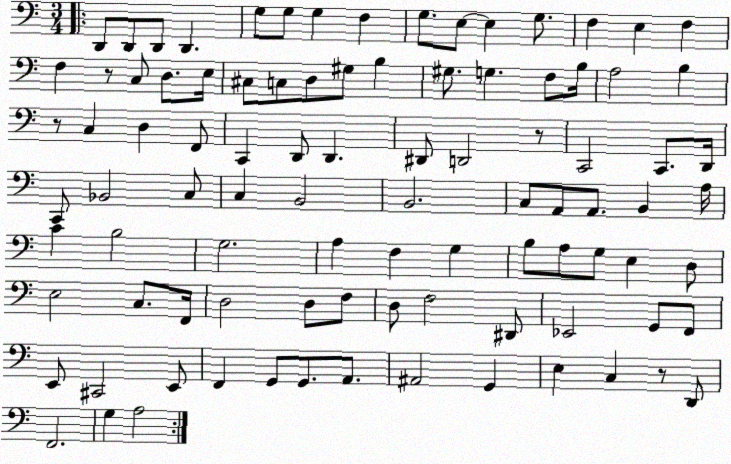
X:1
T:
M:3/4
L:1/8
K:C clef=bass
|: D,, D,, D,, D,,3 | G, G, G,2 F,2 | G,3/2 E,- E,2 G,3/2 | F,2 E,2 F,2 |
F,2 z C, D,3/2 E,/2 | ^C, =C, D, ^G, B,2 | ^G,3/2 =G,3 F, B,/2 | A,4 B,2 |
z C,2 D,2 F,, | C,,2 D,, D,,3 | ^D,, =D,,4 z | C,,4 C,,3/2 D,,/2 |
C,, _B,,4 C, | C,2 B,,4 | B,,6 | C, A,, A,,3/2 B,,2 A,/2 |
C2 B,4 | G,6 | A,2 F,2 G,2 | B, A, G, E,2 D, |
E,4 C,3/2 F,,/2 | D,4 D, F, | D, F,4 ^D,, | _E,,4 G,, F,, |
E,, ^C,,4 E,, | F,,2 G,, G,,3/2 A,,3/2 | ^A,,4 G,,2 | E,2 C,2 z D,, |
F,,6 | G,2 A,4 :|